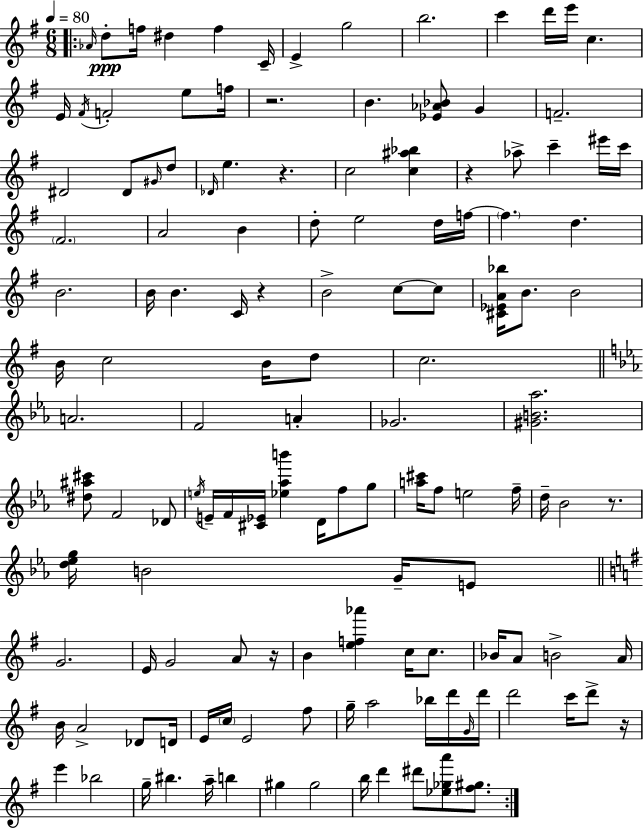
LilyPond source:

{
  \clef treble
  \numericTimeSignature
  \time 6/8
  \key e \minor
  \tempo 4 = 80
  \repeat volta 2 { \bar ".|:" \grace { aes'16 }\ppp d''8-. f''16 dis''4 f''4 c'16-- | e'4-> g''2 | b''2. | c'''4 d'''16 e'''16 c''4. | \break e'16 \acciaccatura { fis'16 } f'2-. e''8 f''16 | r2. | b'4. <ees' aes' bes'>8 g'4 | f'2.-- | \break dis'2 dis'8 \grace { gis'16 } d''8 | \grace { des'16 } e''4. r4. | c''2 <c'' ais'' bes''>4 | r4 aes''8-> c'''4-- eis'''16 c'''16 | \break \parenthesize fis'2. | a'2 b'4 | d''8-. e''2 d''16 f''16~ | \parenthesize f''4. d''4. | \break b'2. | b'16 b'4. c'16 r4 | b'2-> c''8~ c''8 | <cis' ees' a' bes''>16 b'8. b'2 | \break b'16 c''2 b'16 d''8 | c''2. | \bar "||" \break \key c \minor a'2. | f'2 a'4-. | ges'2. | <gis' b' aes''>2. | \break <dis'' ais'' cis'''>8 f'2 des'8 | \acciaccatura { e''16 } e'16-- f'16 <cis' ees'>16 <ees'' aes'' b'''>4 d'16 f''8 g''8 | <a'' cis'''>16 f''8 e''2 f''16-- | d''16-- bes'2 r8. | \break <d'' ees'' g''>16 b'2 g'16-- e'8 | \bar "||" \break \key g \major g'2. | e'16 g'2 a'8 r16 | b'4 <e'' f'' aes'''>4 c''16 c''8. | bes'16 a'8 b'2-> a'16 | \break b'16 a'2-> des'8 d'16 | e'16 \parenthesize c''16 e'2 fis''8 | g''16-- a''2 bes''16 d'''16 \grace { g'16 } d'''16 | d'''2 c'''16 d'''8-> r16 | \break e'''4 bes''2 | g''16-- bis''4. a''16-- b''4 | gis''4 gis''2 | b''16 d'''4 dis'''8 <ees'' ges'' a'''>8 <fis'' gis''>8. | \break }
}